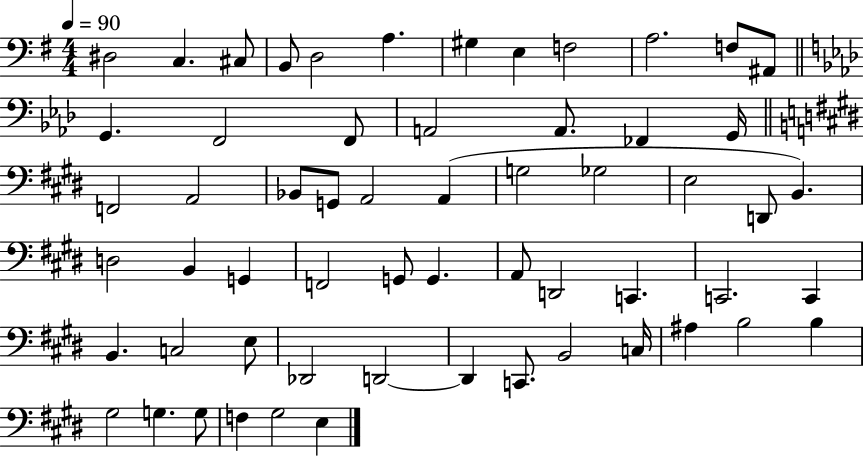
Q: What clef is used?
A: bass